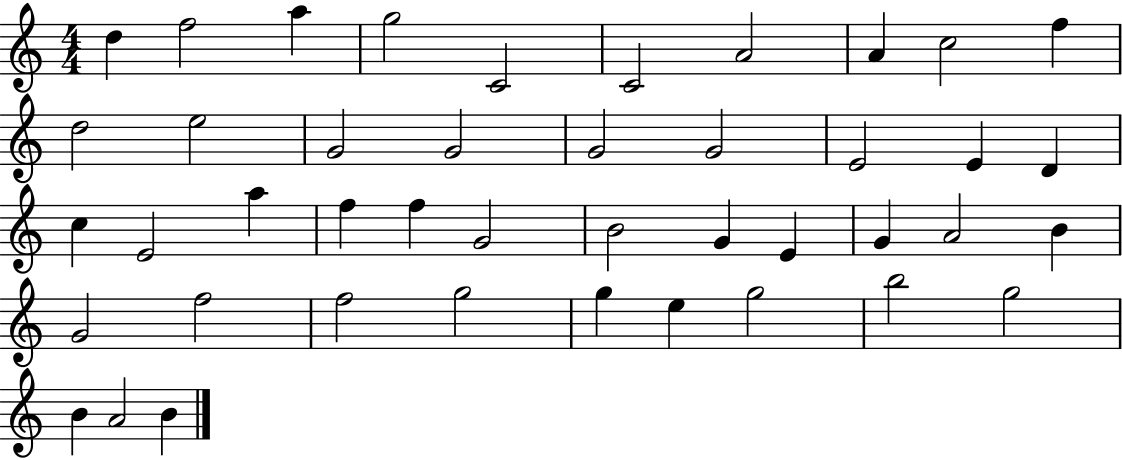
{
  \clef treble
  \numericTimeSignature
  \time 4/4
  \key c \major
  d''4 f''2 a''4 | g''2 c'2 | c'2 a'2 | a'4 c''2 f''4 | \break d''2 e''2 | g'2 g'2 | g'2 g'2 | e'2 e'4 d'4 | \break c''4 e'2 a''4 | f''4 f''4 g'2 | b'2 g'4 e'4 | g'4 a'2 b'4 | \break g'2 f''2 | f''2 g''2 | g''4 e''4 g''2 | b''2 g''2 | \break b'4 a'2 b'4 | \bar "|."
}